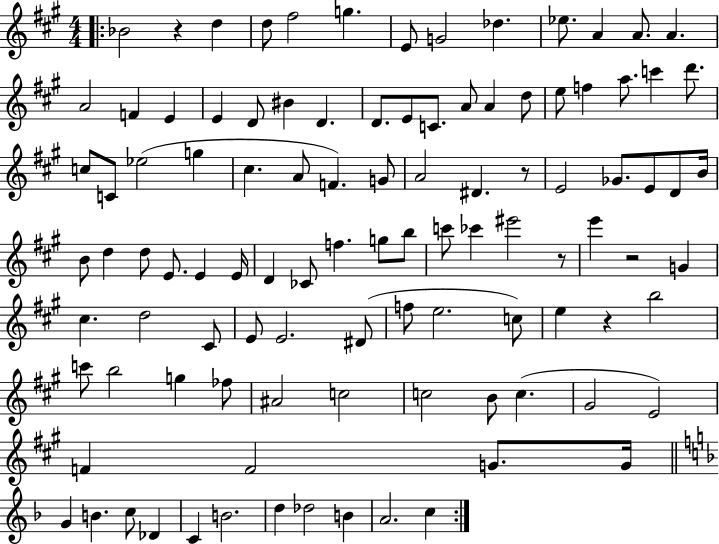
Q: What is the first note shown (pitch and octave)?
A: Bb4